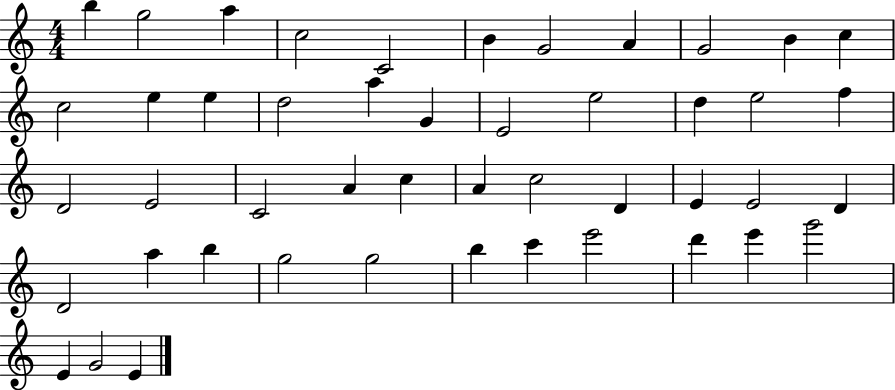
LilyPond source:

{
  \clef treble
  \numericTimeSignature
  \time 4/4
  \key c \major
  b''4 g''2 a''4 | c''2 c'2 | b'4 g'2 a'4 | g'2 b'4 c''4 | \break c''2 e''4 e''4 | d''2 a''4 g'4 | e'2 e''2 | d''4 e''2 f''4 | \break d'2 e'2 | c'2 a'4 c''4 | a'4 c''2 d'4 | e'4 e'2 d'4 | \break d'2 a''4 b''4 | g''2 g''2 | b''4 c'''4 e'''2 | d'''4 e'''4 g'''2 | \break e'4 g'2 e'4 | \bar "|."
}